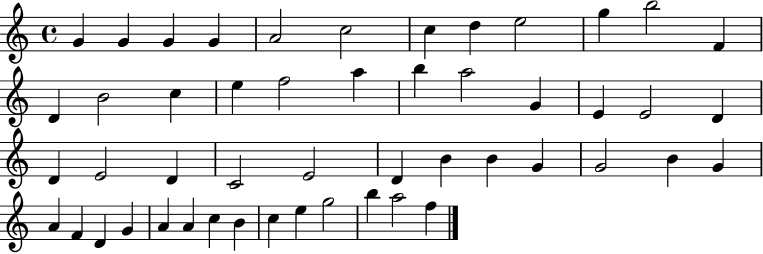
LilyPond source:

{
  \clef treble
  \time 4/4
  \defaultTimeSignature
  \key c \major
  g'4 g'4 g'4 g'4 | a'2 c''2 | c''4 d''4 e''2 | g''4 b''2 f'4 | \break d'4 b'2 c''4 | e''4 f''2 a''4 | b''4 a''2 g'4 | e'4 e'2 d'4 | \break d'4 e'2 d'4 | c'2 e'2 | d'4 b'4 b'4 g'4 | g'2 b'4 g'4 | \break a'4 f'4 d'4 g'4 | a'4 a'4 c''4 b'4 | c''4 e''4 g''2 | b''4 a''2 f''4 | \break \bar "|."
}